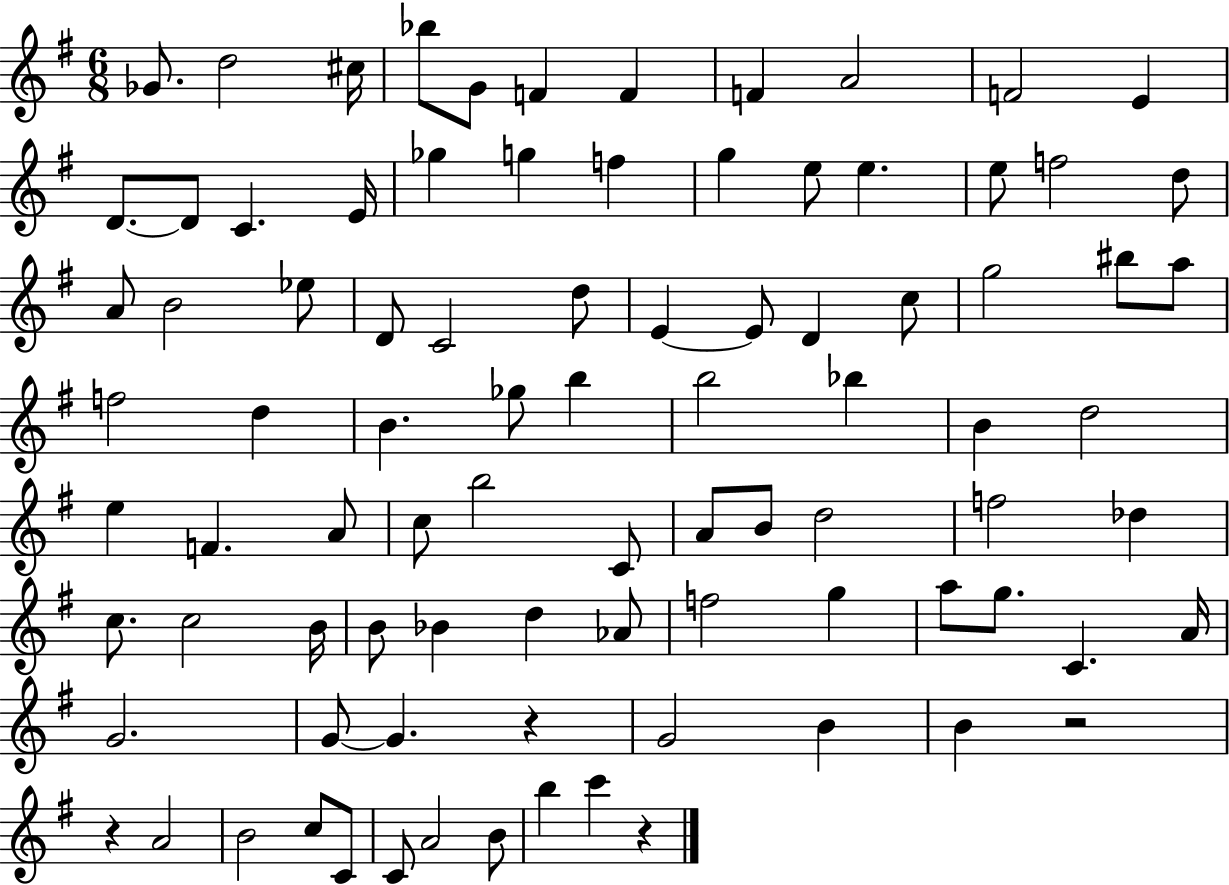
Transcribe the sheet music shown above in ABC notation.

X:1
T:
M:6/8
L:1/8
K:G
_G3/2 d4 ^c/2 | _b G =F2 =F2 | =F2 A4 | =F4 E2 |
D3/2- D C3 E/2 | _g2 =g2 =f2 | g2 e e3 | e =f4 d |
A B4 _e | D C4 d | E2- E D2 c | g4 ^b a |
=f4 d2 | B3 _g b2 | b4 _b2 | B2 d4 |
e2 =F3 A | c b4 C | A B d4 | =f4 _d2 |
c3/2 c4 B/2 | B _B2 d2 _A | =f4 g2 | a g3/2 C3 A/2 |
G6 | G- G3 z2 | G4 B2 | B2 z4 |
z2 A4 | B4 c C | C A4 B | b2 c'2 z2 |]